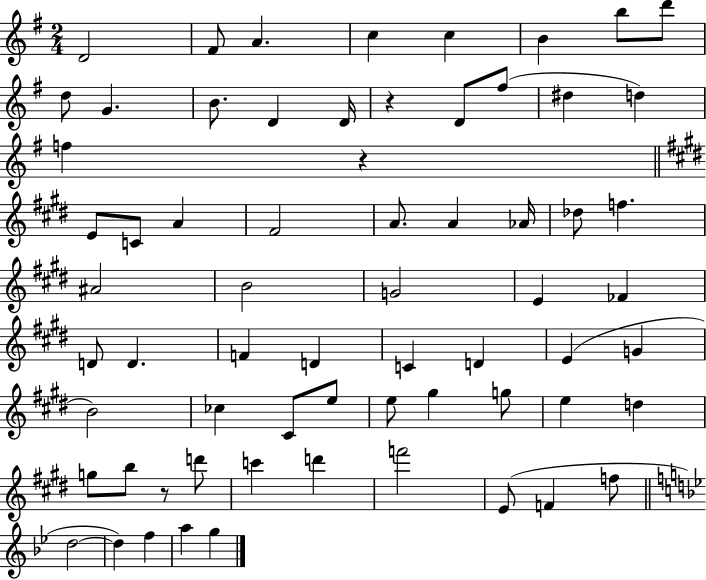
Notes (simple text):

D4/h F#4/e A4/q. C5/q C5/q B4/q B5/e D6/e D5/e G4/q. B4/e. D4/q D4/s R/q D4/e F#5/e D#5/q D5/q F5/q R/q E4/e C4/e A4/q F#4/h A4/e. A4/q Ab4/s Db5/e F5/q. A#4/h B4/h G4/h E4/q Fb4/q D4/e D4/q. F4/q D4/q C4/q D4/q E4/q G4/q B4/h Cb5/q C#4/e E5/e E5/e G#5/q G5/e E5/q D5/q G5/e B5/e R/e D6/e C6/q D6/q F6/h E4/e F4/q F5/e D5/h D5/q F5/q A5/q G5/q